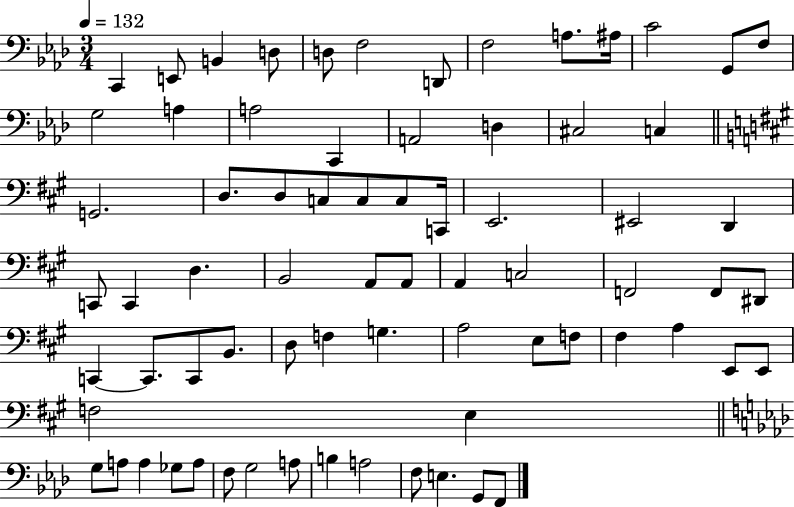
{
  \clef bass
  \numericTimeSignature
  \time 3/4
  \key aes \major
  \tempo 4 = 132
  c,4 e,8 b,4 d8 | d8 f2 d,8 | f2 a8. ais16 | c'2 g,8 f8 | \break g2 a4 | a2 c,4 | a,2 d4 | cis2 c4 | \break \bar "||" \break \key a \major g,2. | d8. d8 c8 c8 c8 c,16 | e,2. | eis,2 d,4 | \break c,8 c,4 d4. | b,2 a,8 a,8 | a,4 c2 | f,2 f,8 dis,8 | \break c,4~ c,8. c,8 b,8. | d8 f4 g4. | a2 e8 f8 | fis4 a4 e,8 e,8 | \break f2 e4 | \bar "||" \break \key f \minor g8 a8 a4 ges8 a8 | f8 g2 a8 | b4 a2 | f8 e4. g,8 f,8 | \break \bar "|."
}